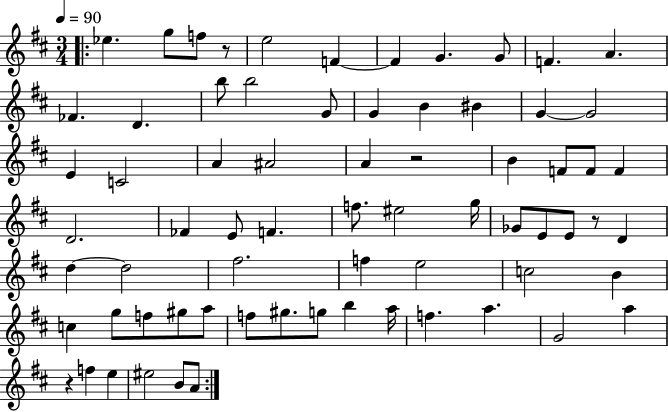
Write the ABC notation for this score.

X:1
T:
M:3/4
L:1/8
Q:1/4=90
K:D
|: _e3 g =f z | e4 =F2- | =F2 G3 G | =F3 A3 |
_F3 D3 | b b4 G | G2 B2 ^B2 | G2- G4 |
E2 =C4 | A2 ^A4 | A2 z4 | B2 =F =F =F2 |
D6 | _F2 E =F3 | =f3/2 ^e4 g/2 | _G E E z D2 |
d2- d4 | f6 | =f2 e4 | =c4 B2 |
=c2 g =f ^g a | =f ^g3/2 =g b2 a/2 | =f3 a3 | G4 a2 |
z2 =f2 e2 | ^e4 B A :|